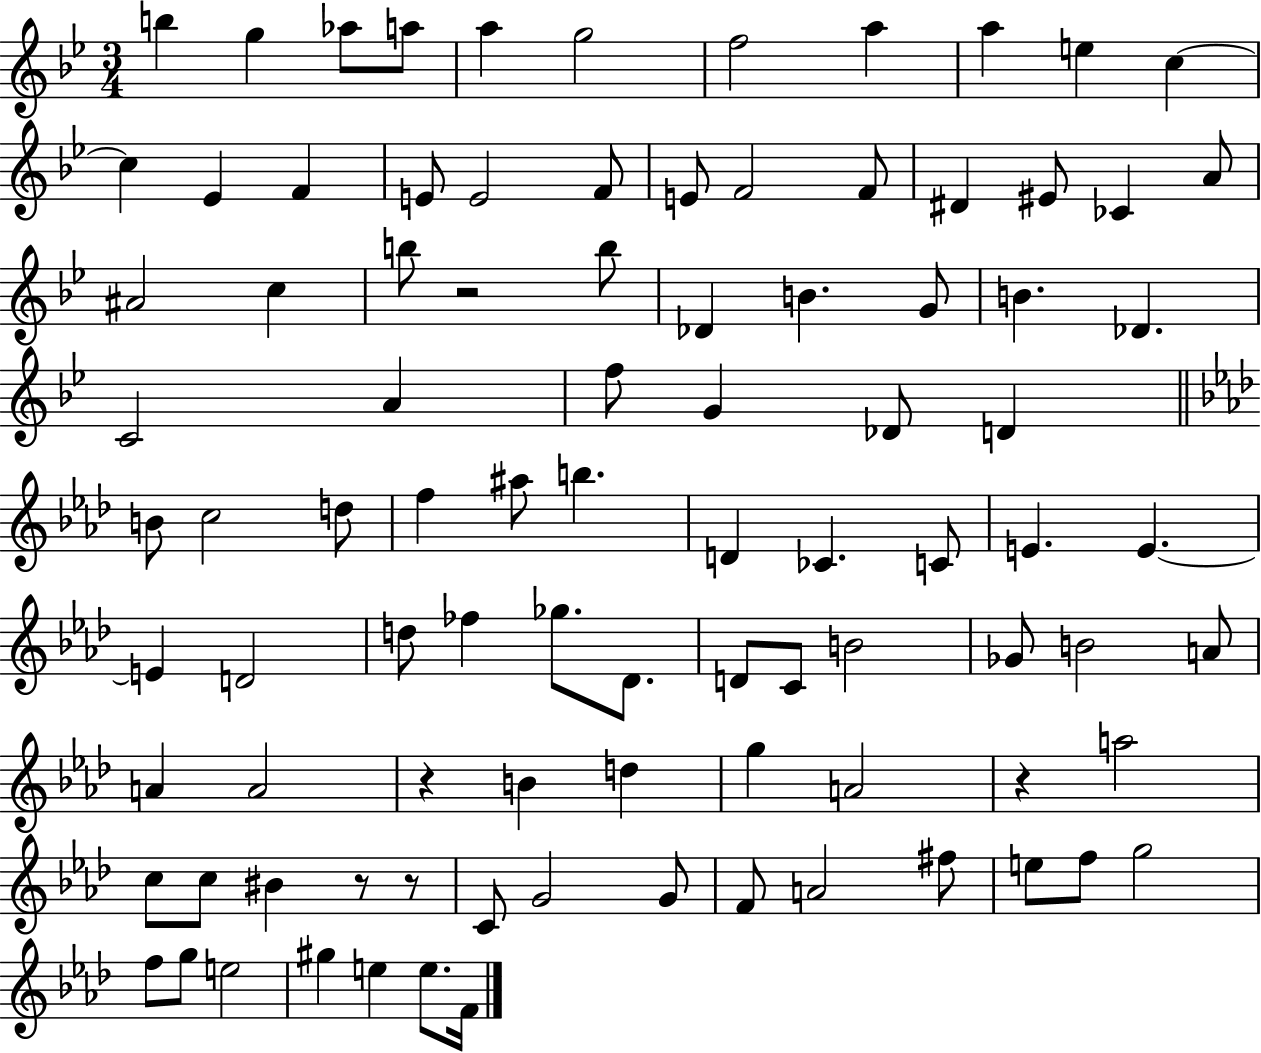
{
  \clef treble
  \numericTimeSignature
  \time 3/4
  \key bes \major
  b''4 g''4 aes''8 a''8 | a''4 g''2 | f''2 a''4 | a''4 e''4 c''4~ | \break c''4 ees'4 f'4 | e'8 e'2 f'8 | e'8 f'2 f'8 | dis'4 eis'8 ces'4 a'8 | \break ais'2 c''4 | b''8 r2 b''8 | des'4 b'4. g'8 | b'4. des'4. | \break c'2 a'4 | f''8 g'4 des'8 d'4 | \bar "||" \break \key aes \major b'8 c''2 d''8 | f''4 ais''8 b''4. | d'4 ces'4. c'8 | e'4. e'4.~ | \break e'4 d'2 | d''8 fes''4 ges''8. des'8. | d'8 c'8 b'2 | ges'8 b'2 a'8 | \break a'4 a'2 | r4 b'4 d''4 | g''4 a'2 | r4 a''2 | \break c''8 c''8 bis'4 r8 r8 | c'8 g'2 g'8 | f'8 a'2 fis''8 | e''8 f''8 g''2 | \break f''8 g''8 e''2 | gis''4 e''4 e''8. f'16 | \bar "|."
}